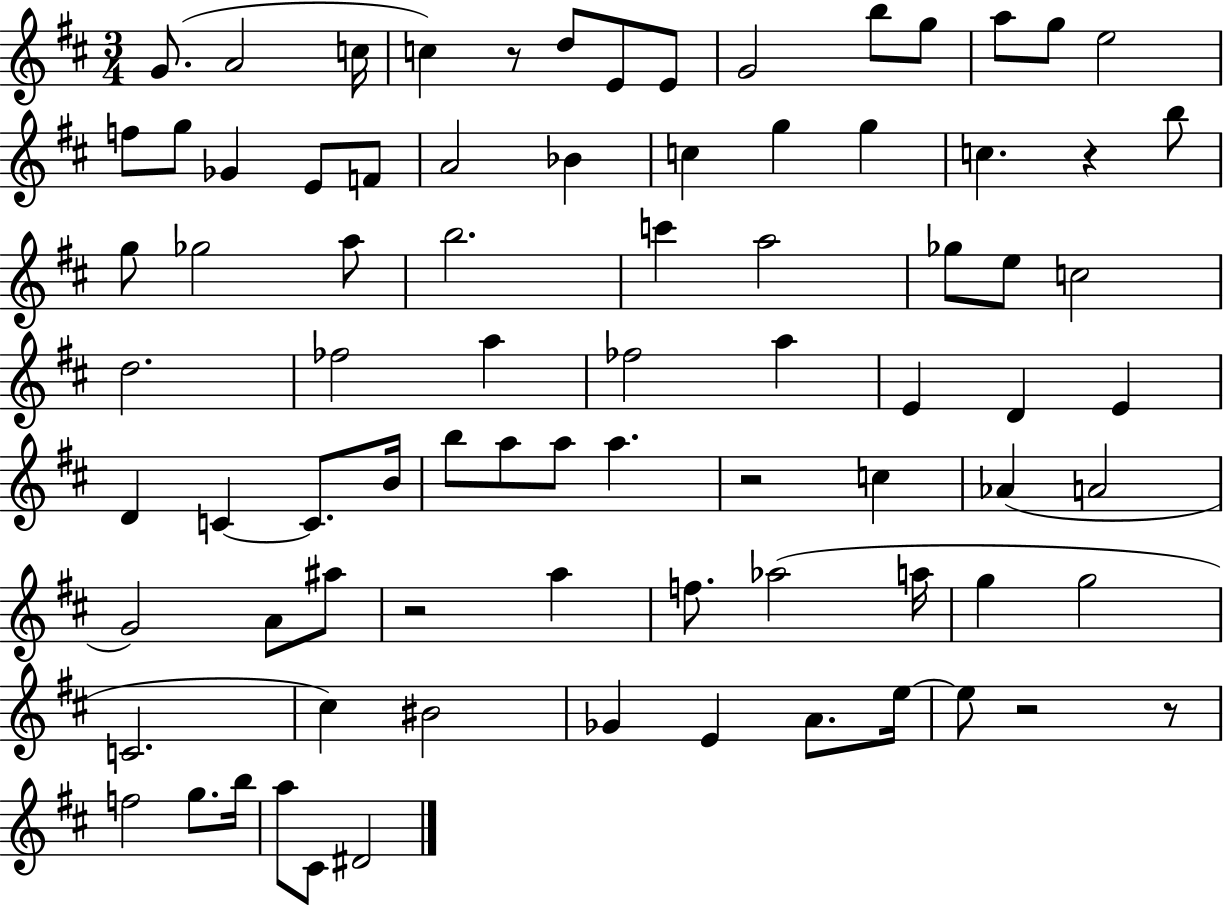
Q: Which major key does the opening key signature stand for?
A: D major